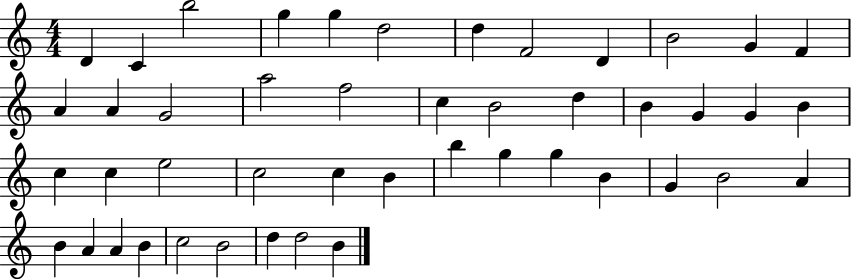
D4/q C4/q B5/h G5/q G5/q D5/h D5/q F4/h D4/q B4/h G4/q F4/q A4/q A4/q G4/h A5/h F5/h C5/q B4/h D5/q B4/q G4/q G4/q B4/q C5/q C5/q E5/h C5/h C5/q B4/q B5/q G5/q G5/q B4/q G4/q B4/h A4/q B4/q A4/q A4/q B4/q C5/h B4/h D5/q D5/h B4/q